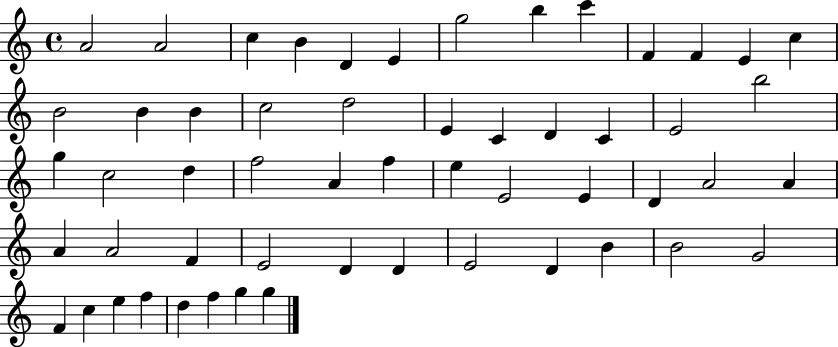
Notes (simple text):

A4/h A4/h C5/q B4/q D4/q E4/q G5/h B5/q C6/q F4/q F4/q E4/q C5/q B4/h B4/q B4/q C5/h D5/h E4/q C4/q D4/q C4/q E4/h B5/h G5/q C5/h D5/q F5/h A4/q F5/q E5/q E4/h E4/q D4/q A4/h A4/q A4/q A4/h F4/q E4/h D4/q D4/q E4/h D4/q B4/q B4/h G4/h F4/q C5/q E5/q F5/q D5/q F5/q G5/q G5/q